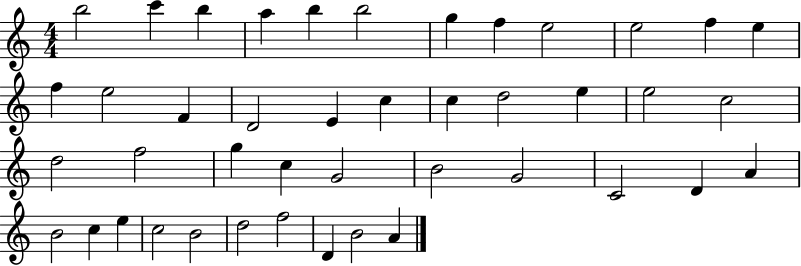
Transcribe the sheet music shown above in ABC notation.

X:1
T:
M:4/4
L:1/8
K:C
b4 c'2 b2 | a2 b2 b4 | g2 f2 e4 | e4 f2 e2 |
f2 e4 F2 | D4 E2 c2 | c2 d4 e2 | e4 c4 |
d4 f4 | g2 c2 G4 | B4 G4 | C4 D2 A2 |
B4 c2 e2 | c4 B4 | d4 f4 | D2 B4 A2 |]